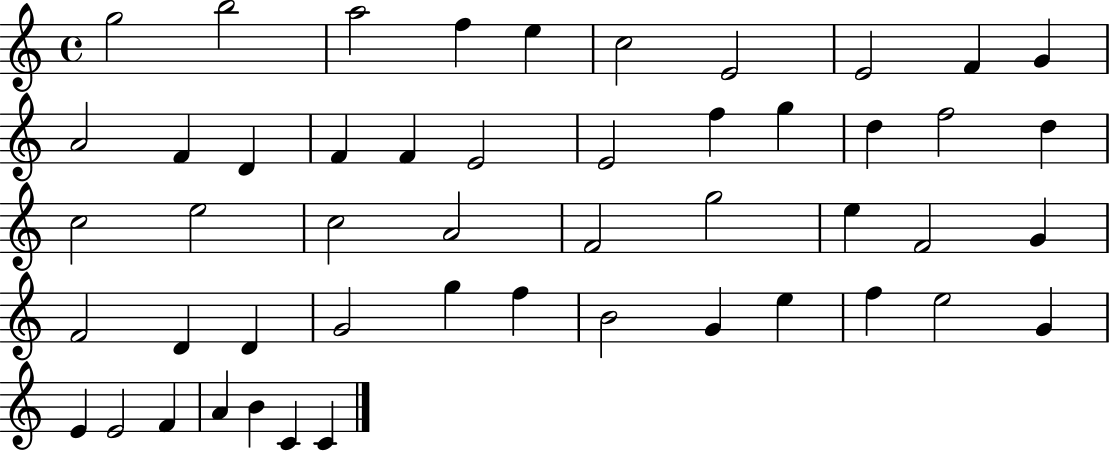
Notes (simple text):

G5/h B5/h A5/h F5/q E5/q C5/h E4/h E4/h F4/q G4/q A4/h F4/q D4/q F4/q F4/q E4/h E4/h F5/q G5/q D5/q F5/h D5/q C5/h E5/h C5/h A4/h F4/h G5/h E5/q F4/h G4/q F4/h D4/q D4/q G4/h G5/q F5/q B4/h G4/q E5/q F5/q E5/h G4/q E4/q E4/h F4/q A4/q B4/q C4/q C4/q